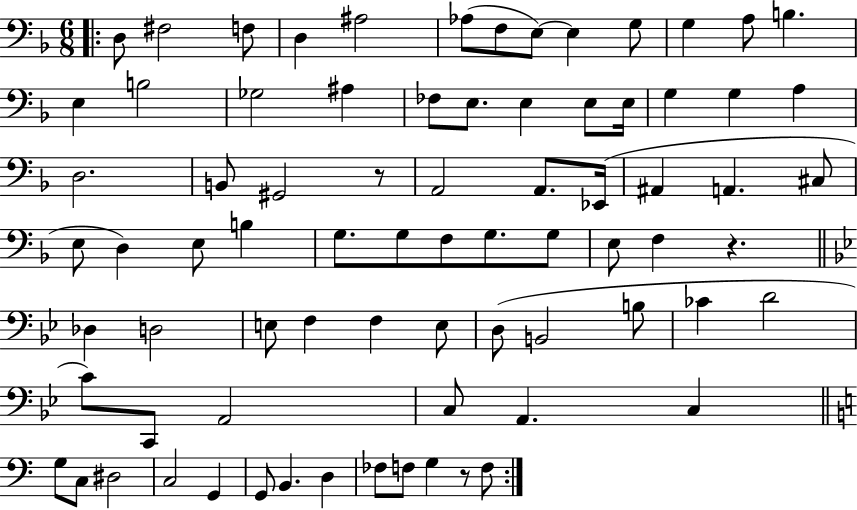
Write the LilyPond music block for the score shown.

{
  \clef bass
  \numericTimeSignature
  \time 6/8
  \key f \major
  \repeat volta 2 { \bar ".|:" d8 fis2 f8 | d4 ais2 | aes8( f8 e8~) e4 g8 | g4 a8 b4. | \break e4 b2 | ges2 ais4 | fes8 e8. e4 e8 e16 | g4 g4 a4 | \break d2. | b,8 gis,2 r8 | a,2 a,8. ees,16( | ais,4 a,4. cis8 | \break e8 d4) e8 b4 | g8. g8 f8 g8. g8 | e8 f4 r4. | \bar "||" \break \key bes \major des4 d2 | e8 f4 f4 e8 | d8( b,2 b8 | ces'4 d'2 | \break c'8) c,8 a,2 | c8 a,4. c4 | \bar "||" \break \key c \major g8 c8 dis2 | c2 g,4 | g,8 b,4. d4 | fes8 f8 g4 r8 f8 | \break }
}